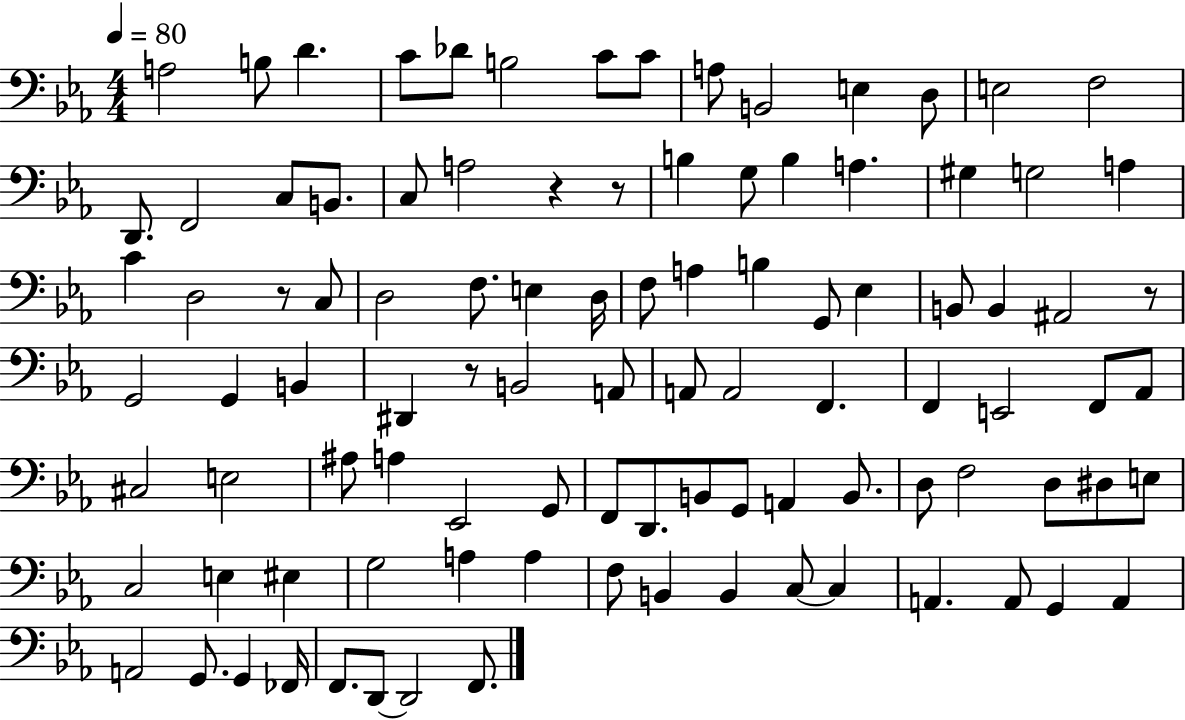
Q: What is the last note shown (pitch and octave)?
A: F2